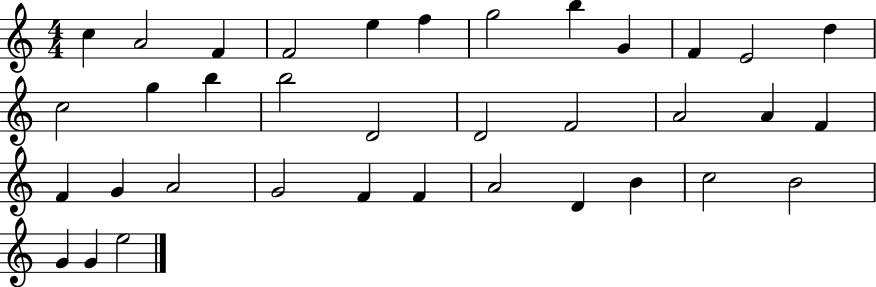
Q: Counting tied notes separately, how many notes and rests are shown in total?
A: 36